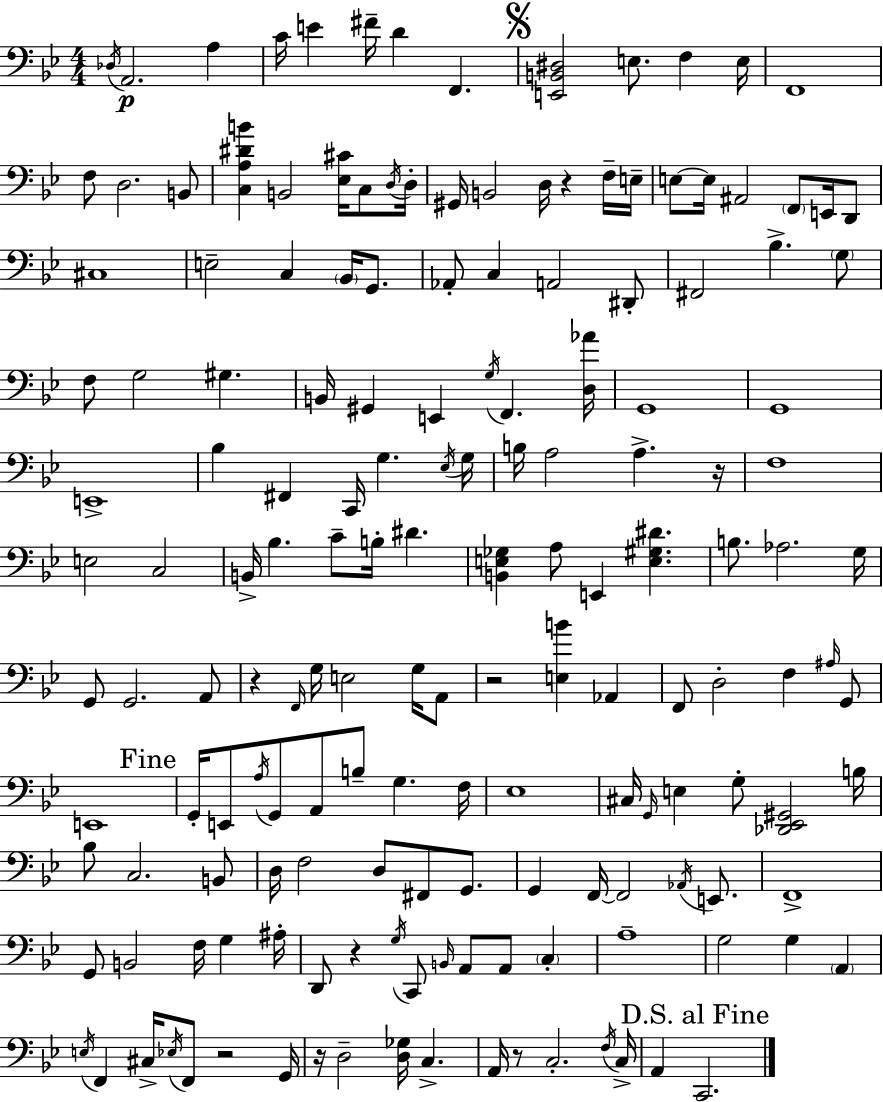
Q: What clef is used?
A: bass